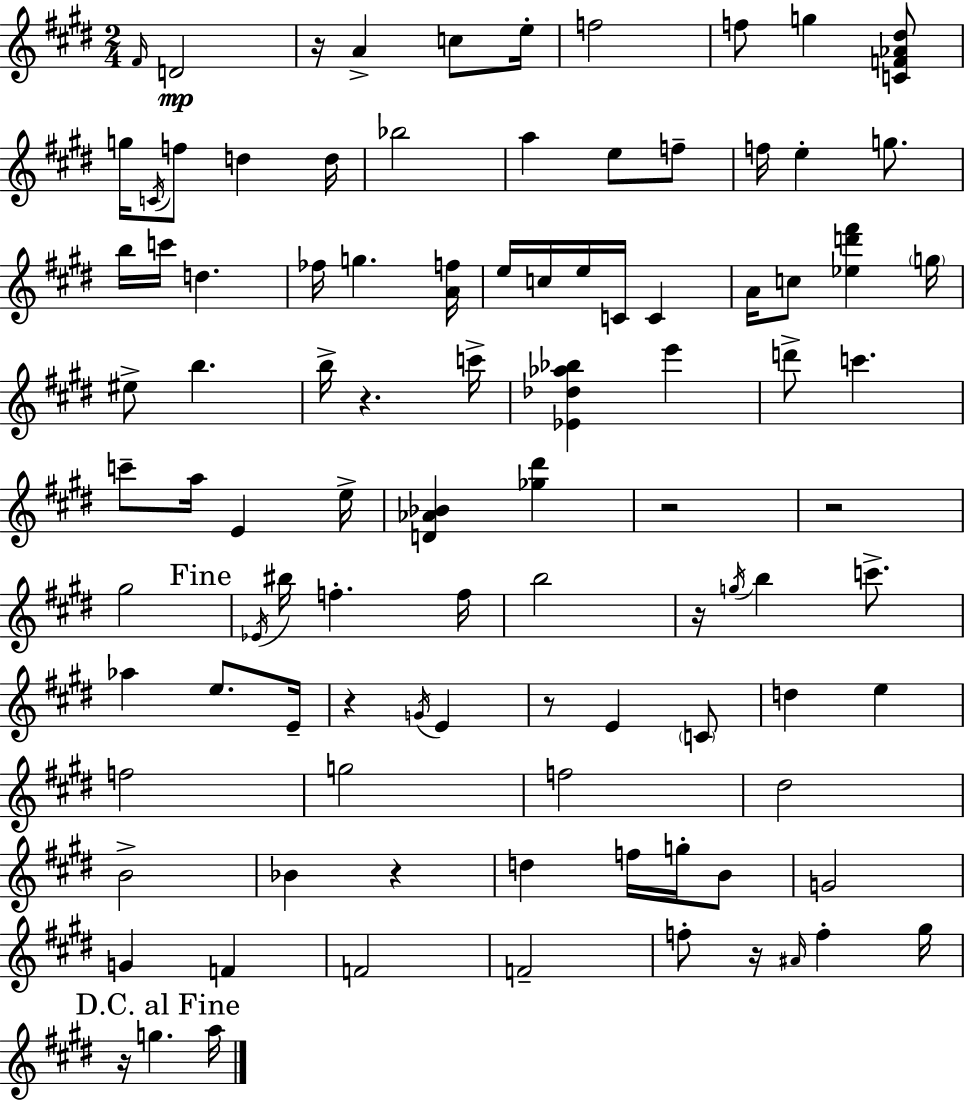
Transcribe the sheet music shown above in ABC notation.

X:1
T:
M:2/4
L:1/8
K:E
{F/2} !mp!=D4 | z/2 !accent!A2 =c .e/2 | =f4 | =f =g2 [=C=F_Ad] |
=g/2 {/=C/2} =f =d2 =d/2 | _b4 | a2 e !tenuto!=f | =f/2 .e2 =g3/2 |
b/2 =c'/2 =d3 | _f/2 =g3 [A=f]/2 | e/2 =c/2 e/2 =C/2 =C2 | A/2 =c [_e=d'f']2 =g/2 |
!accent!^e b3 | !accent!b/2 z3 !accent!=c'/2 | [_E_d_a_b]2 =e'2 | !accent!=d' =c'3 |
!tenuto!=c' a/2 E2 !accent!e/2 | [=D_A_B]2 [_g^d']2 | z4 | z4 |
g4 "^Fine"| {/_E/2} ^b/2 .=f3 =f/2 | b4 | z/2 {/=g/2} b2 !accent!=c'3/2 |
_a2 e3/2 !tenuto!E/2 | z2 {/=G/2} E2 | z E2 =C | =d2 e2 |
=f4 | =g4 | =f4 | d4 |
!accent!B4 | _B2 z2 | =d2 =f/2 .=g/2 B | =G4 |
=G2 =F2 | =F4 | !tenuto!=F4 | .=f z/2 {^A/2} .=f2 g/2 |
z/2 =g3 a/2 "^D.C. al Fine"|]